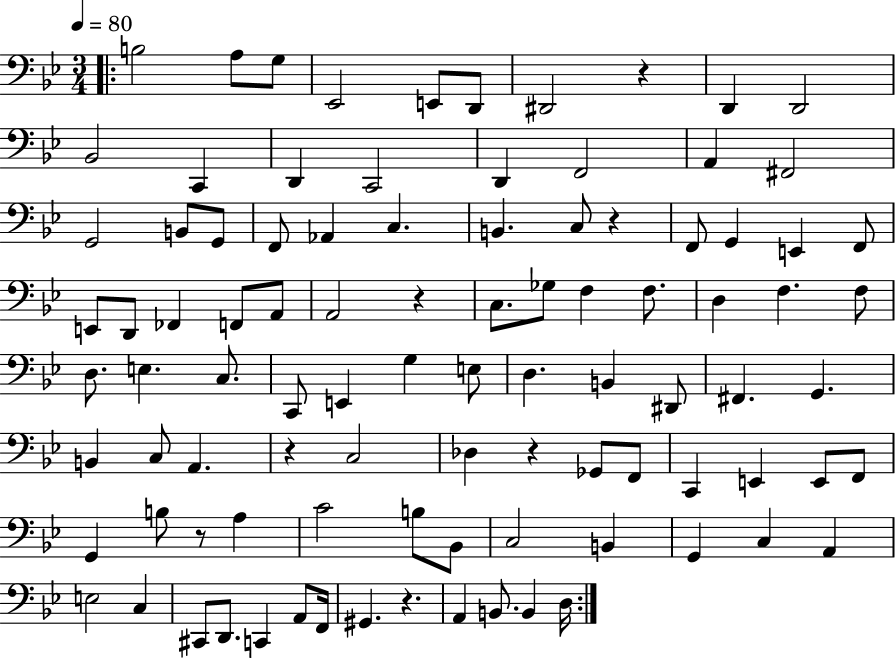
{
  \clef bass
  \numericTimeSignature
  \time 3/4
  \key bes \major
  \tempo 4 = 80
  \repeat volta 2 { \bar ".|:" b2 a8 g8 | ees,2 e,8 d,8 | dis,2 r4 | d,4 d,2 | \break bes,2 c,4 | d,4 c,2 | d,4 f,2 | a,4 fis,2 | \break g,2 b,8 g,8 | f,8 aes,4 c4. | b,4. c8 r4 | f,8 g,4 e,4 f,8 | \break e,8 d,8 fes,4 f,8 a,8 | a,2 r4 | c8. ges8 f4 f8. | d4 f4. f8 | \break d8. e4. c8. | c,8 e,4 g4 e8 | d4. b,4 dis,8 | fis,4. g,4. | \break b,4 c8 a,4. | r4 c2 | des4 r4 ges,8 f,8 | c,4 e,4 e,8 f,8 | \break g,4 b8 r8 a4 | c'2 b8 bes,8 | c2 b,4 | g,4 c4 a,4 | \break e2 c4 | cis,8 d,8. c,4 a,8 f,16 | gis,4. r4. | a,4 b,8. b,4 d16 | \break }
}